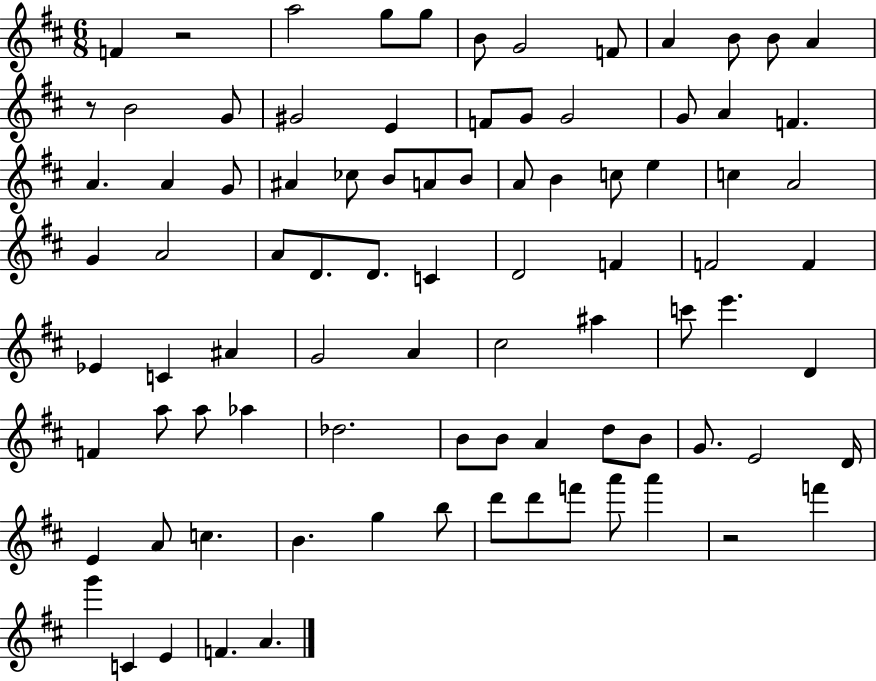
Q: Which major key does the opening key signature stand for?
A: D major